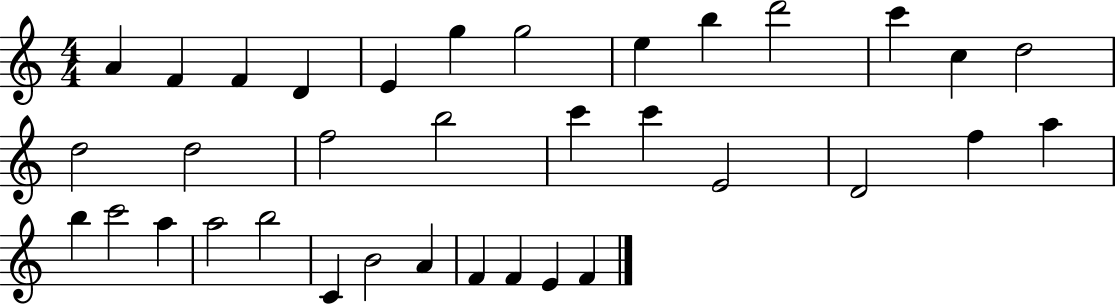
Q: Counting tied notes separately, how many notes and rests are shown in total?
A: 35